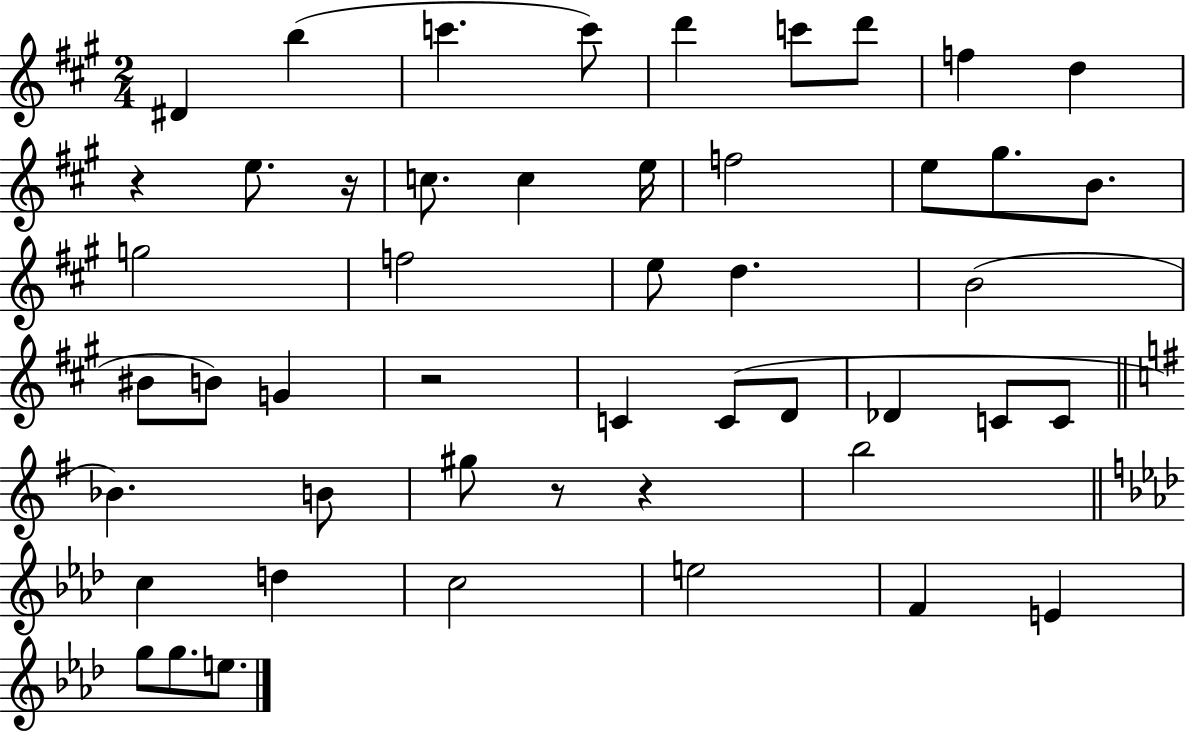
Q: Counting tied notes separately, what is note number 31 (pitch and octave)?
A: C4